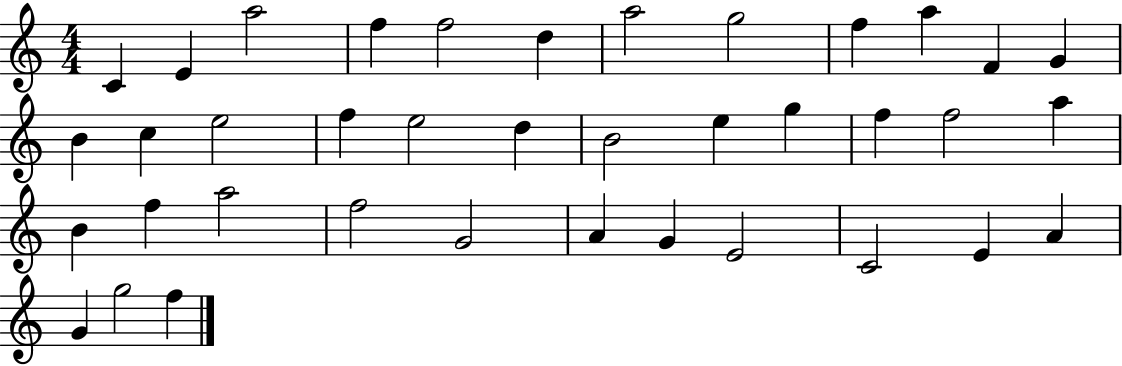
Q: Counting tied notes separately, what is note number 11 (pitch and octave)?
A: F4